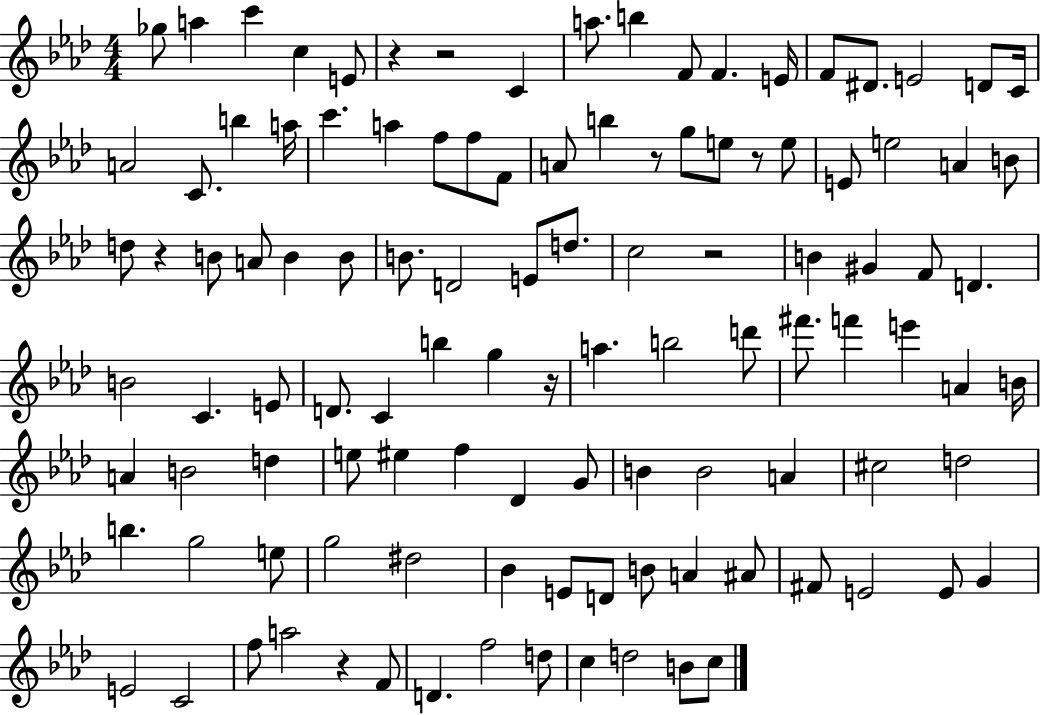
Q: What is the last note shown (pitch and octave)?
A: C5